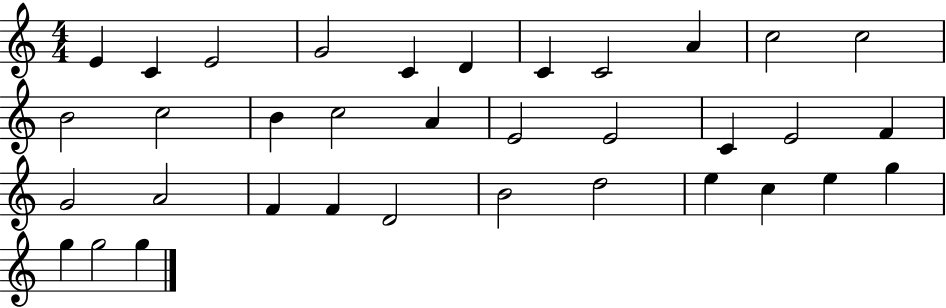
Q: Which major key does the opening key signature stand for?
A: C major